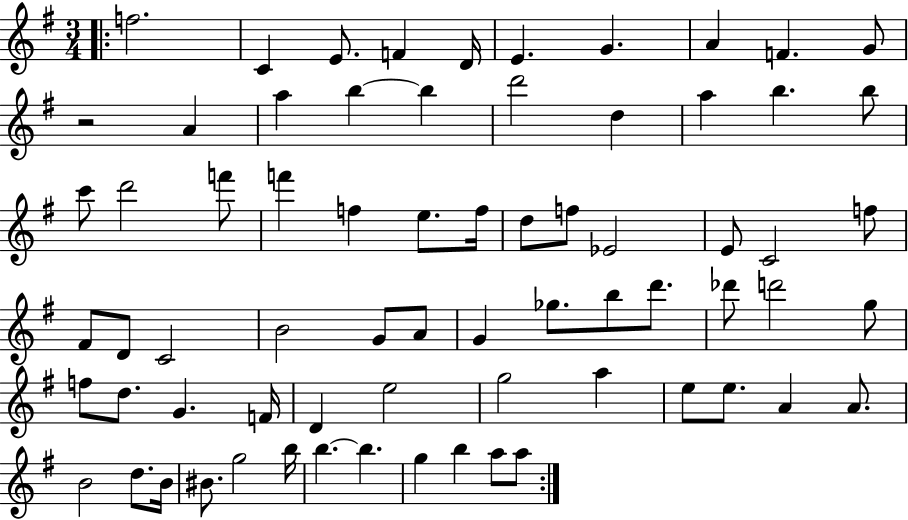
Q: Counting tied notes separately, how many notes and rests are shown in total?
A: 70